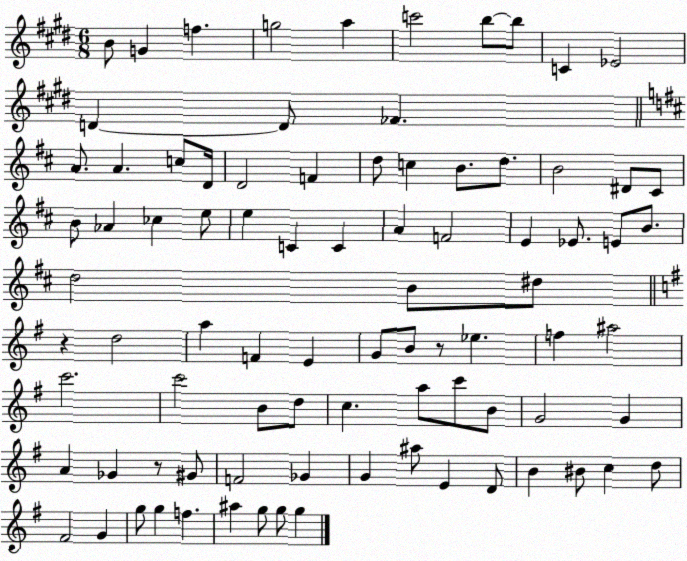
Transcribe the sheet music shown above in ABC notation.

X:1
T:
M:6/8
L:1/8
K:E
B =G2 =f3 | =g4 a2 | =c'4 b- b | =C2 _E4 |
=D2- =D _F3 ||
K:D
A3/2 A3 =c D/2 | D4 =F2 | d =c2 B3/2 d3/2 | B4 ^D C |
B _A2 _c2 e | e2 =C2 =C2 | A2 =F4 | E2 _E3/2 =E B3/2 |
d4 B ^d ||
K:G
z2 d4 | a2 =F2 E2 | G B z _e3 | =f2 ^a4 |
c'6 | c'4 B d | c3 a c' B | G4 G2 |
A2 _G2 z ^G | =F4 _G2 | G2 ^a E2 D | B2 ^B c2 d |
F4 G2 | g g2 =f3 | ^a2 g g g2 |]